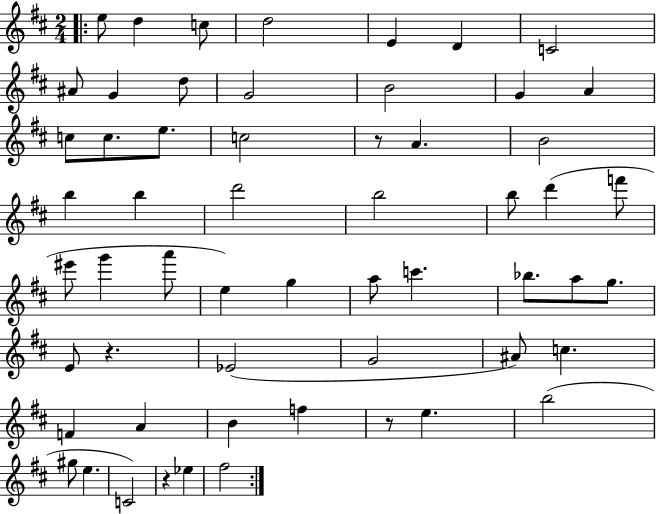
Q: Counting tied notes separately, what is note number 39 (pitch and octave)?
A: Eb4